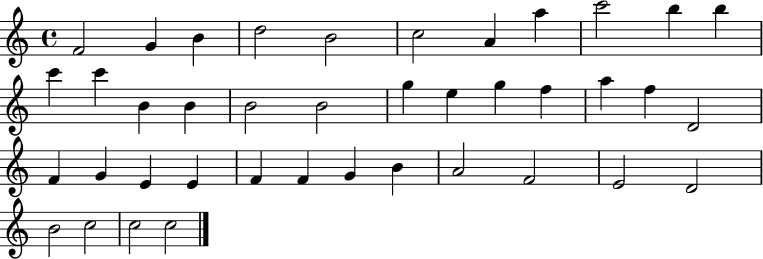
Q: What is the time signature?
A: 4/4